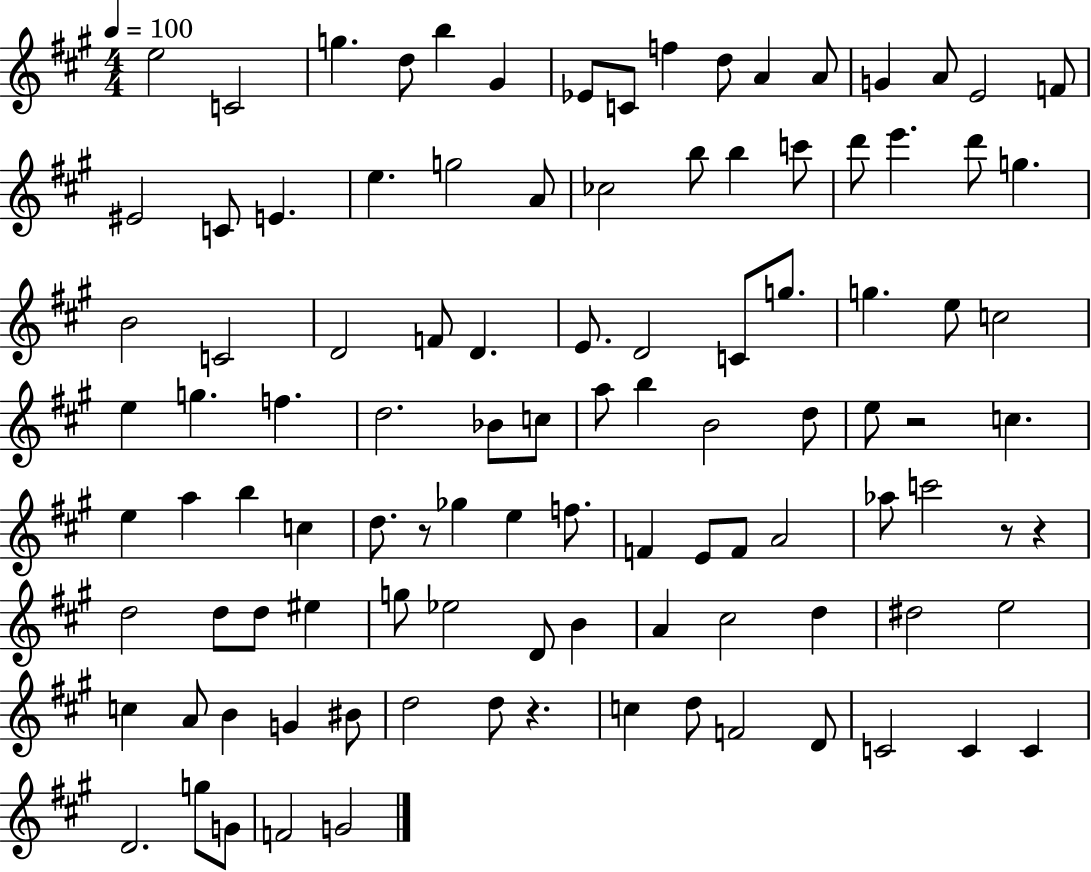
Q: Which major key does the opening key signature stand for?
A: A major